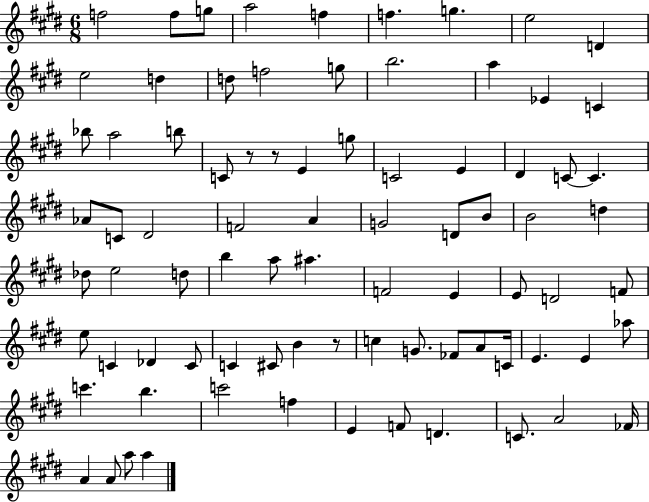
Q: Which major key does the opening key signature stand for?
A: E major